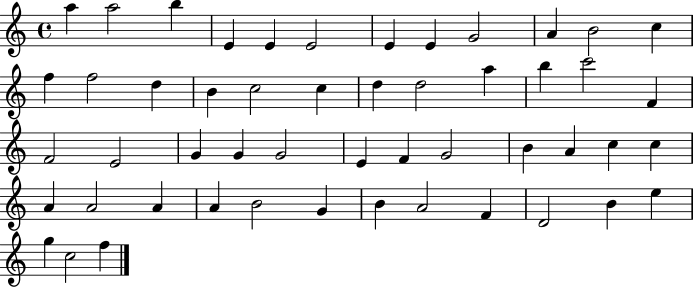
X:1
T:
M:C
L:1/8
K:C
a2 a4 b2 | E2 E2 E4 | E2 E2 G4 | A2 B4 c2 |
f2 f4 d2 | B2 c4 c2 | d2 d4 a2 | b2 c'4 F2 |
F4 E4 | G2 G2 G4 | E2 F2 G4 | B2 A2 c2 c2 |
A2 A4 A2 | A2 B4 G2 | B2 A4 F2 | D4 B2 e2 |
g2 c4 f2 |]